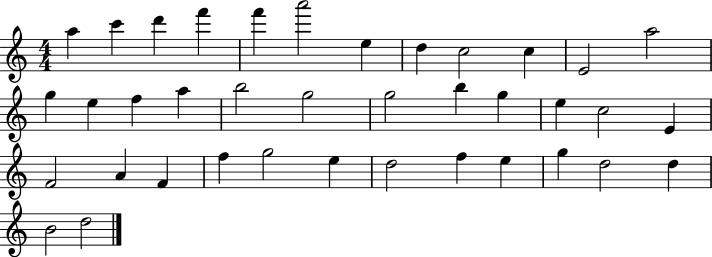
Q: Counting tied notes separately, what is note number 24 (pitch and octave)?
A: E4